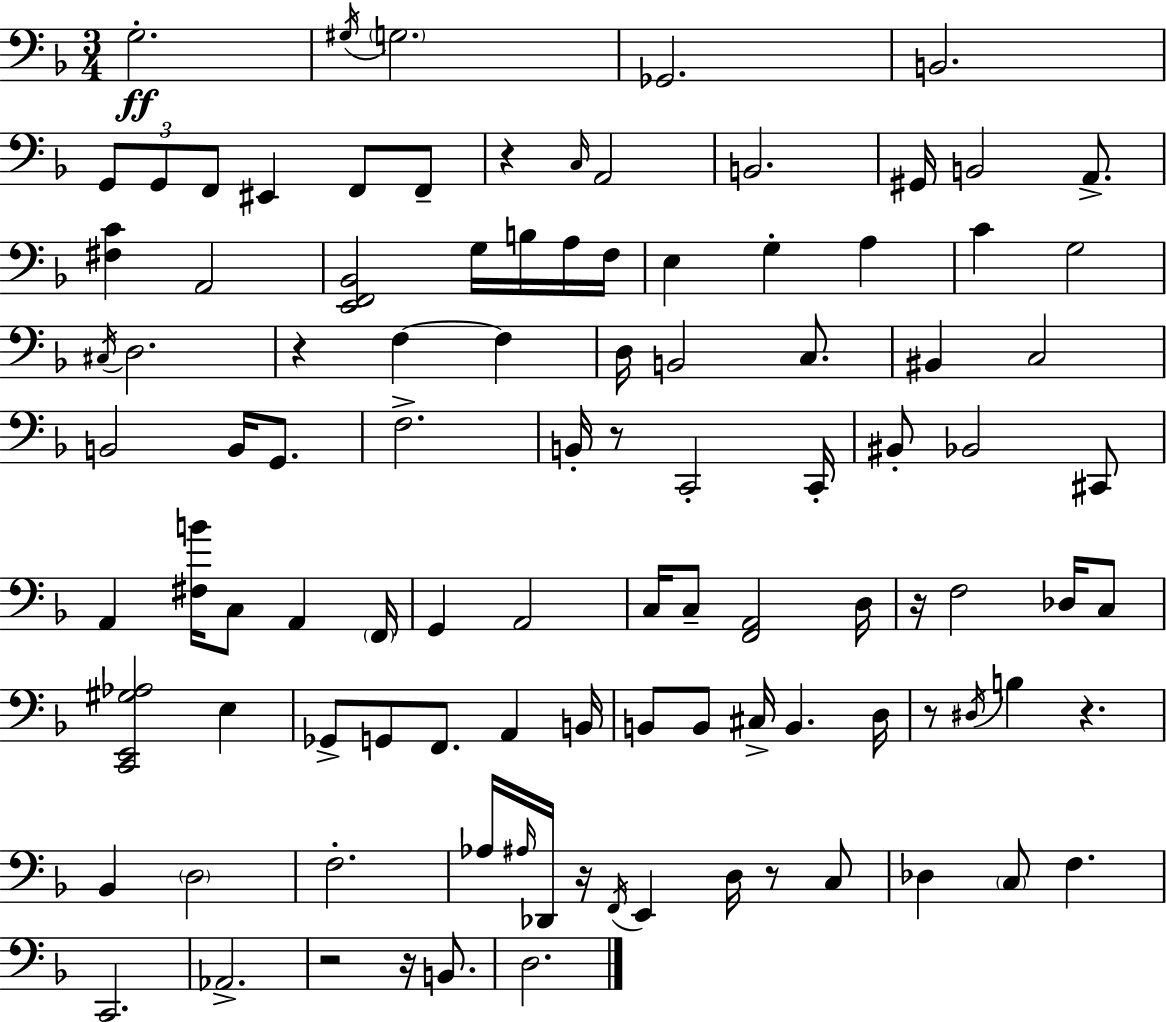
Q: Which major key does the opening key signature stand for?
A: F major